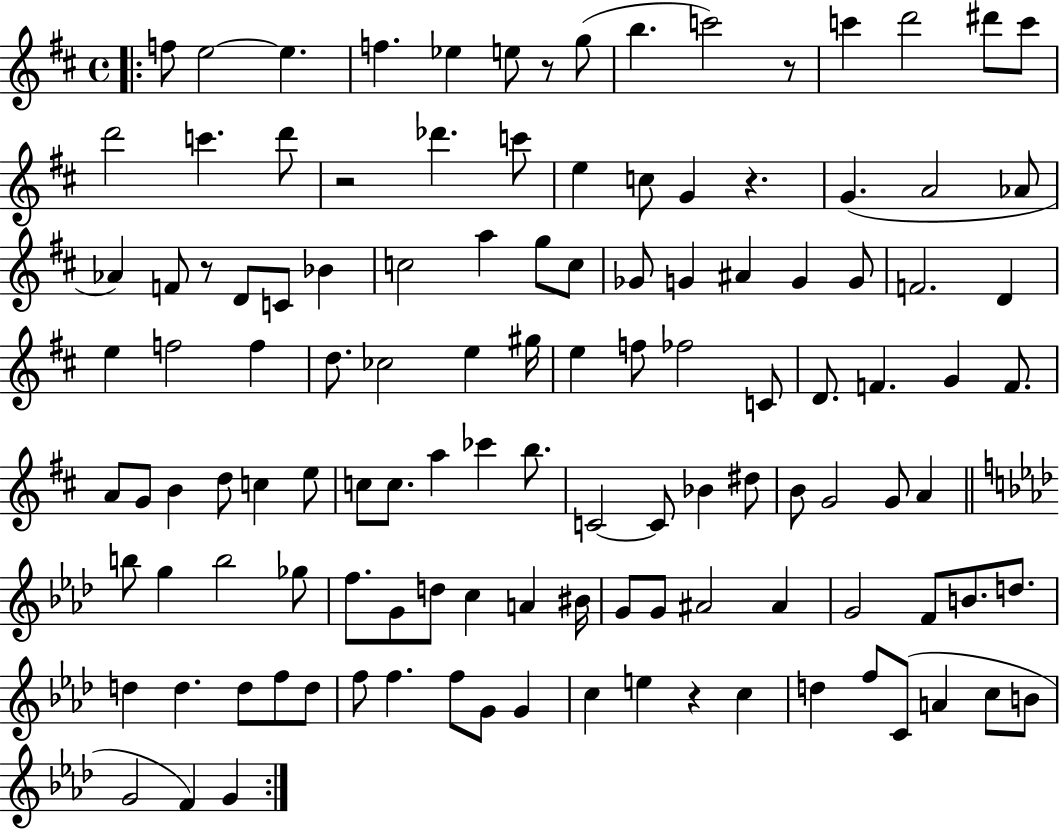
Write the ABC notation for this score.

X:1
T:
M:C
L:1/8
K:D
|: =f e4- e3 | =f3 _e2 =e z (g | b3 =c'4) z | =c'2 d'4 ^d' =c' |
d'4 =c'3 d' | z4 _d'3 =c' | e2 =c G2 z3 | (G3 A4 _A |
_A2) =F z D =C _B2 | =c4 a2 g =c | _G =G2 ^A2 =G2 =G | =F6 D2 |
e2 =f4 =f2 | d3/2 _c4 e2 ^g/2 | e2 =f _f4 =C | D3/2 =F3 G2 =F3/2 |
A G B2 d =c2 e | =c =c3/2 a2 _c'2 b3/2 | =C4- =C _B2 ^d | B G4 G A2 ||
K:Fm
=b g2 =b4 _g | f3/2 G =d c2 =A2 ^B/2 | G G ^A4 ^A2 | G4 F =B3/2 =d3/2 |
=d2 =d3 =d f =d | f f3 f G G2 | c2 =e2 z2 c2 | =d2 f (C =A2 c =B |
G4 F2) G2 :|